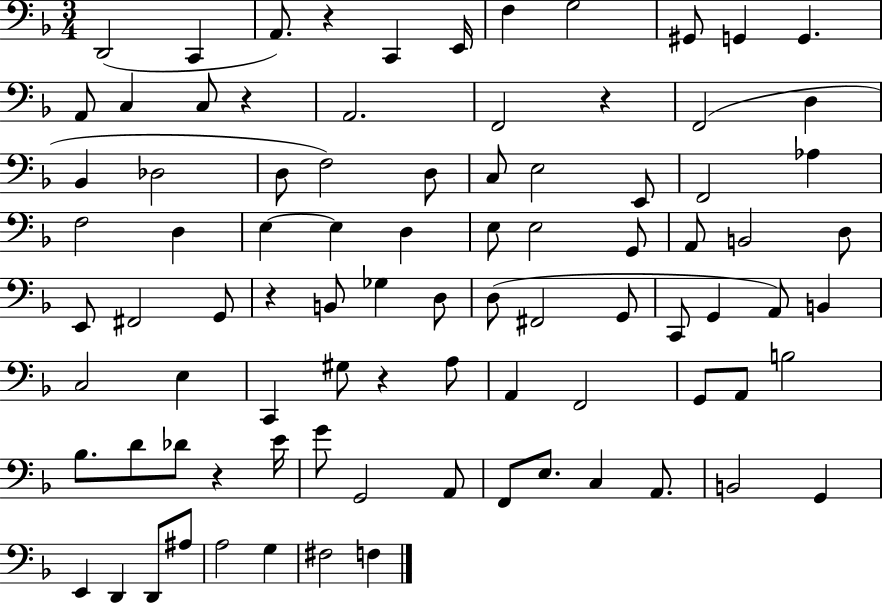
D2/h C2/q A2/e. R/q C2/q E2/s F3/q G3/h G#2/e G2/q G2/q. A2/e C3/q C3/e R/q A2/h. F2/h R/q F2/h D3/q Bb2/q Db3/h D3/e F3/h D3/e C3/e E3/h E2/e F2/h Ab3/q F3/h D3/q E3/q E3/q D3/q E3/e E3/h G2/e A2/e B2/h D3/e E2/e F#2/h G2/e R/q B2/e Gb3/q D3/e D3/e F#2/h G2/e C2/e G2/q A2/e B2/q C3/h E3/q C2/q G#3/e R/q A3/e A2/q F2/h G2/e A2/e B3/h Bb3/e. D4/e Db4/e R/q E4/s G4/e G2/h A2/e F2/e E3/e. C3/q A2/e. B2/h G2/q E2/q D2/q D2/e A#3/e A3/h G3/q F#3/h F3/q